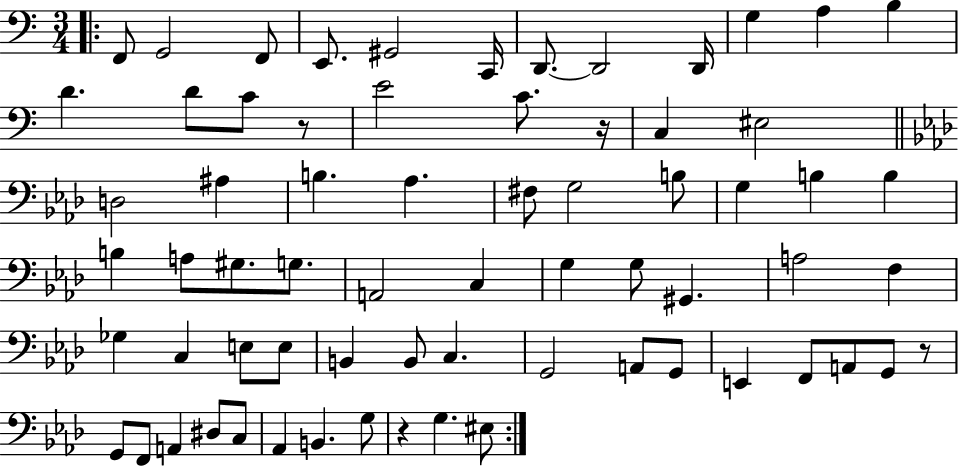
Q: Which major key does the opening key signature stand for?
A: C major